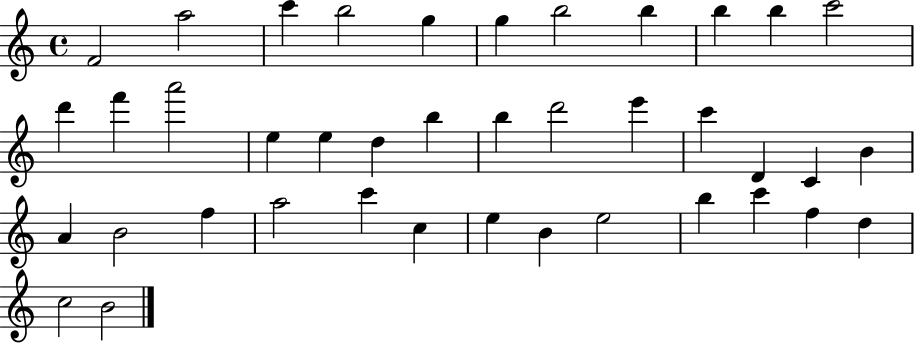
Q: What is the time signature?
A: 4/4